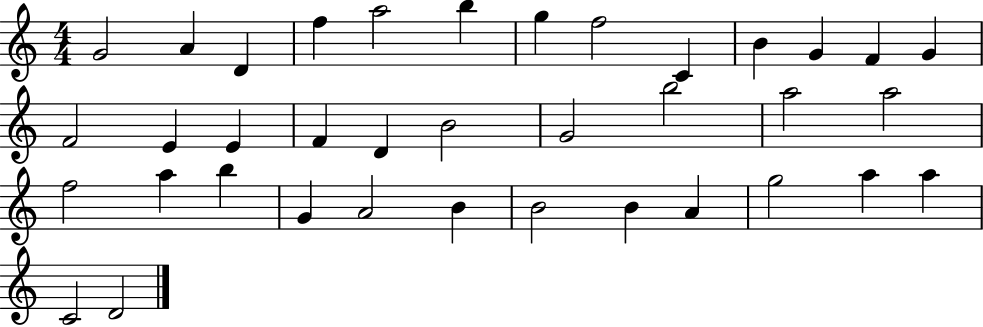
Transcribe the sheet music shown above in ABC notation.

X:1
T:
M:4/4
L:1/8
K:C
G4 A2 D2 | f2 a4 b2 | g2 f4 C2 | B2 G2 F2 G2 |
F4 E2 E2 | F2 D2 B4 | G4 b4 | a4 a4 |
f4 a2 b2 | G2 A4 B2 | B4 B2 A2 | g4 a2 a2 |
C4 D4 |]